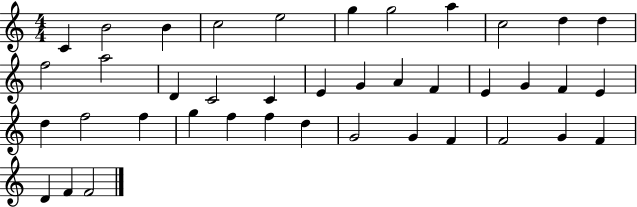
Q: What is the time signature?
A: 4/4